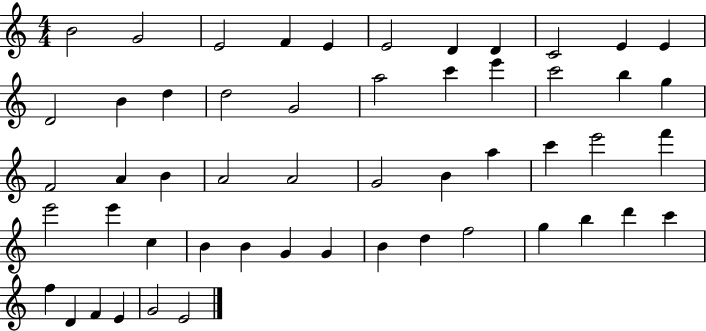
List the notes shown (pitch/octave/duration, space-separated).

B4/h G4/h E4/h F4/q E4/q E4/h D4/q D4/q C4/h E4/q E4/q D4/h B4/q D5/q D5/h G4/h A5/h C6/q E6/q C6/h B5/q G5/q F4/h A4/q B4/q A4/h A4/h G4/h B4/q A5/q C6/q E6/h F6/q E6/h E6/q C5/q B4/q B4/q G4/q G4/q B4/q D5/q F5/h G5/q B5/q D6/q C6/q F5/q D4/q F4/q E4/q G4/h E4/h